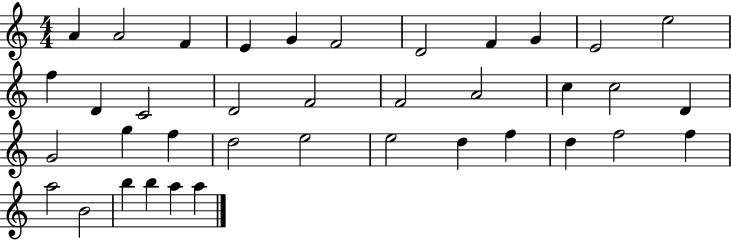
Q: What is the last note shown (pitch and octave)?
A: A5